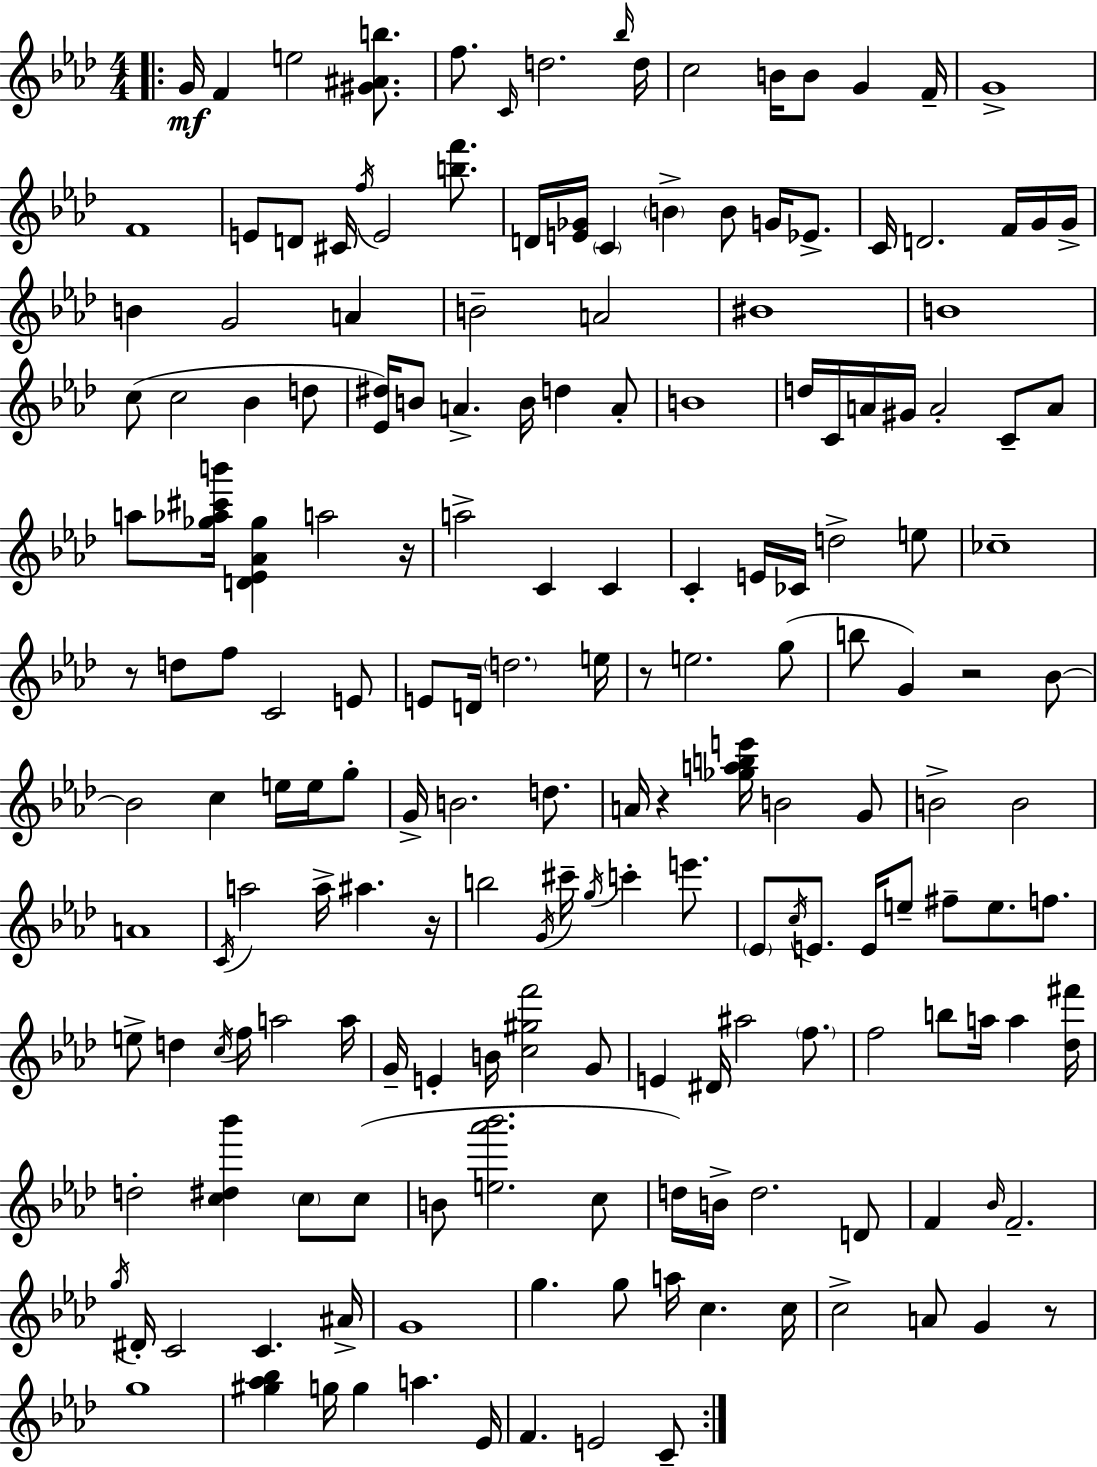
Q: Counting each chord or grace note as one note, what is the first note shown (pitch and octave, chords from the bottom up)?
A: G4